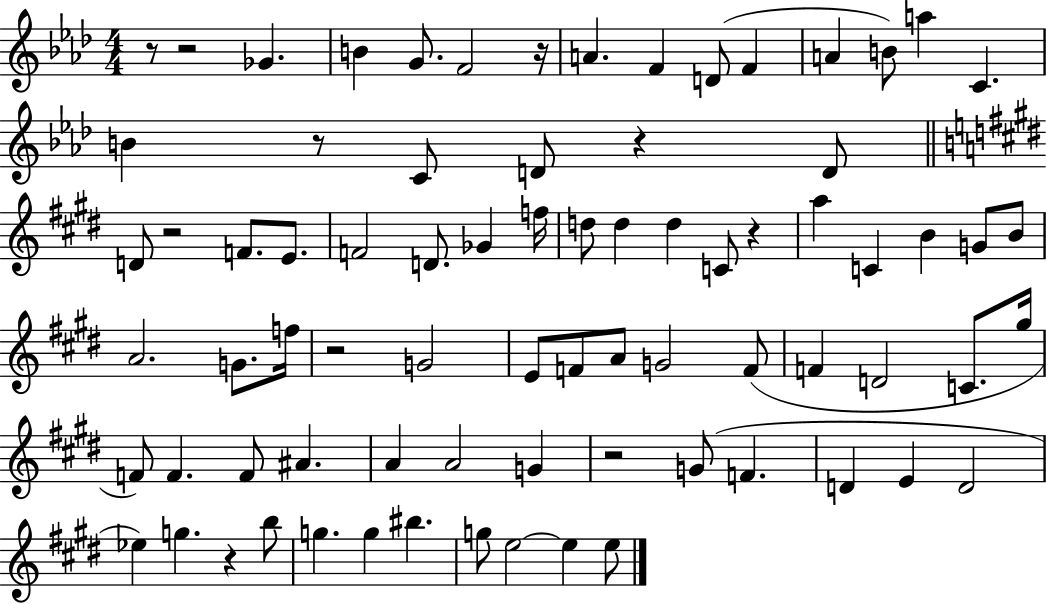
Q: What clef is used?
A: treble